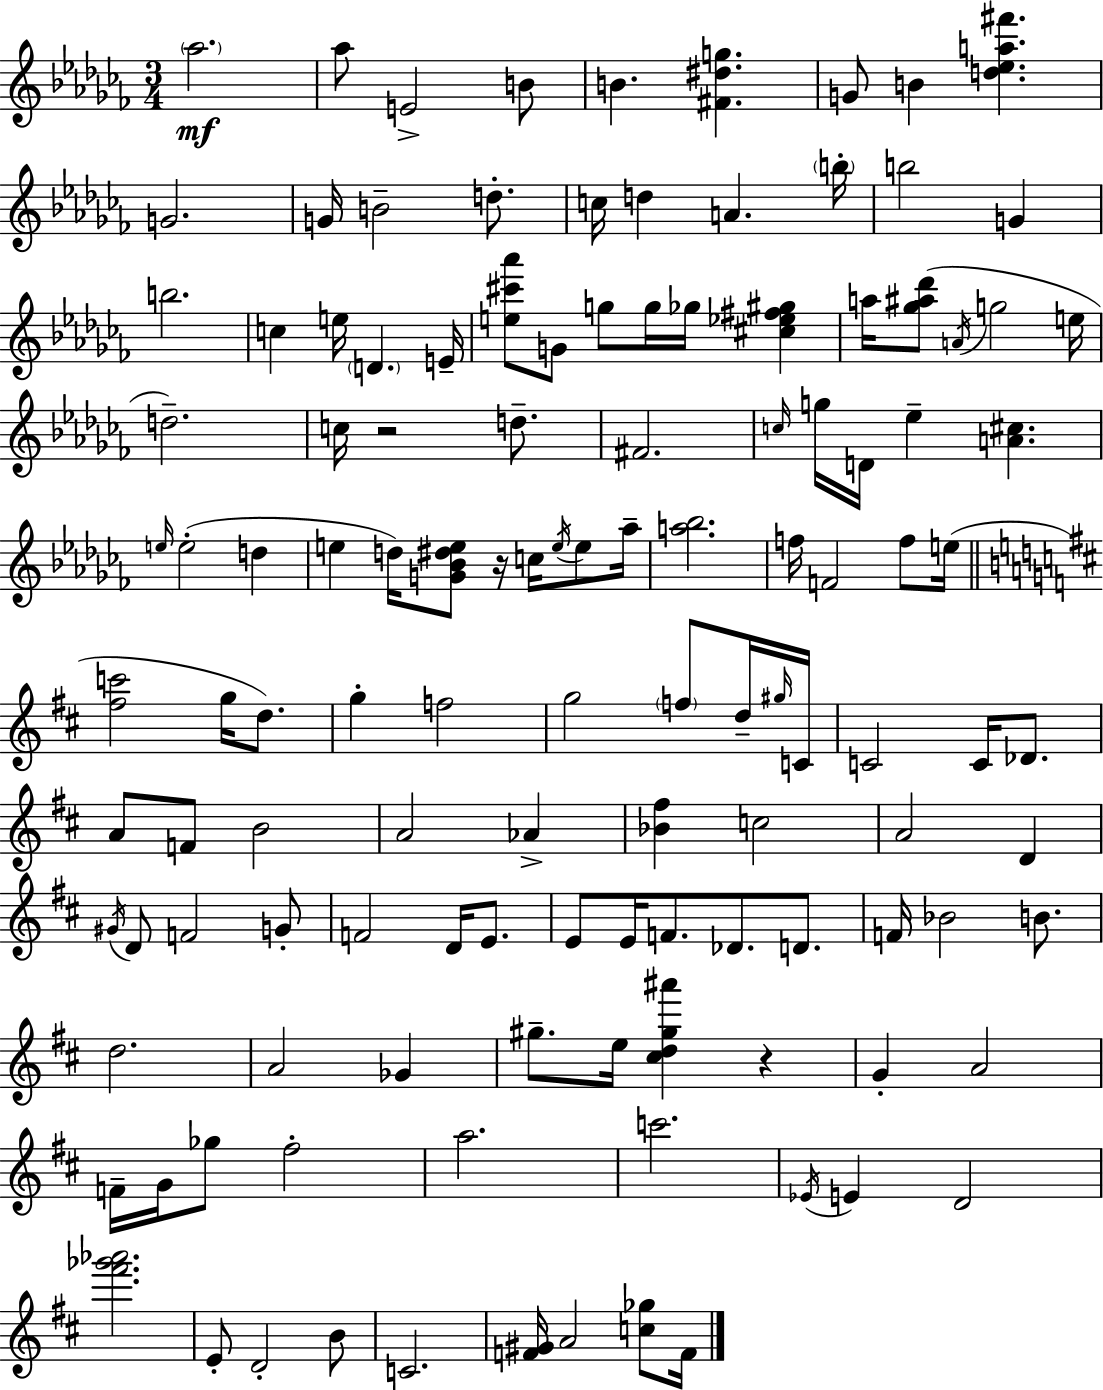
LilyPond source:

{
  \clef treble
  \numericTimeSignature
  \time 3/4
  \key aes \minor
  \parenthesize aes''2.\mf | aes''8 e'2-> b'8 | b'4. <fis' dis'' g''>4. | g'8 b'4 <d'' ees'' a'' fis'''>4. | \break g'2. | g'16 b'2-- d''8.-. | c''16 d''4 a'4. \parenthesize b''16-. | b''2 g'4 | \break b''2. | c''4 e''16 \parenthesize d'4. e'16-- | <e'' cis''' aes'''>8 g'8 g''8 g''16 ges''16 <cis'' ees'' fis'' gis''>4 | a''16 <ges'' ais'' des'''>8( \acciaccatura { a'16 } g''2 e''16 | \break d''2.--) | c''16 r2 d''8.-- | fis'2. | \grace { c''16 } g''16 d'16 ees''4-- <a' cis''>4. | \break \grace { e''16 } e''2-.( d''4 | e''4 d''16) <g' bes' dis'' e''>8 r16 c''16 \acciaccatura { e''16 } e''8 aes''16-- | <a'' bes''>2. | f''16 f'2 f''8 e''16( | \break \bar "||" \break \key b \minor <fis'' c'''>2 g''16 d''8.) | g''4-. f''2 | g''2 \parenthesize f''8 d''16-- \grace { gis''16 } c'16 | c'2 c'16 des'8. | \break a'8 f'8 b'2 | a'2 aes'4-> | <bes' fis''>4 c''2 | a'2 d'4 | \break \acciaccatura { gis'16 } d'8 f'2 g'8-. | f'2 d'16 e'8. | e'8 e'16 f'8. des'8. d'8. | f'16 bes'2 b'8. | \break d''2. | a'2 ges'4 | gis''8.-- e''16 <cis'' d'' gis'' ais'''>4 r4 | g'4-. a'2 | \break f'16-- g'16 ges''8 fis''2-. | a''2. | c'''2. | \acciaccatura { ees'16 } e'4 d'2 | \break <fis''' ges''' aes'''>2. | e'8-. d'2-. b'8 | c'2. | <f' gis'>16 a'2 <c'' ges''>8 f'16 | \break \bar "|."
}